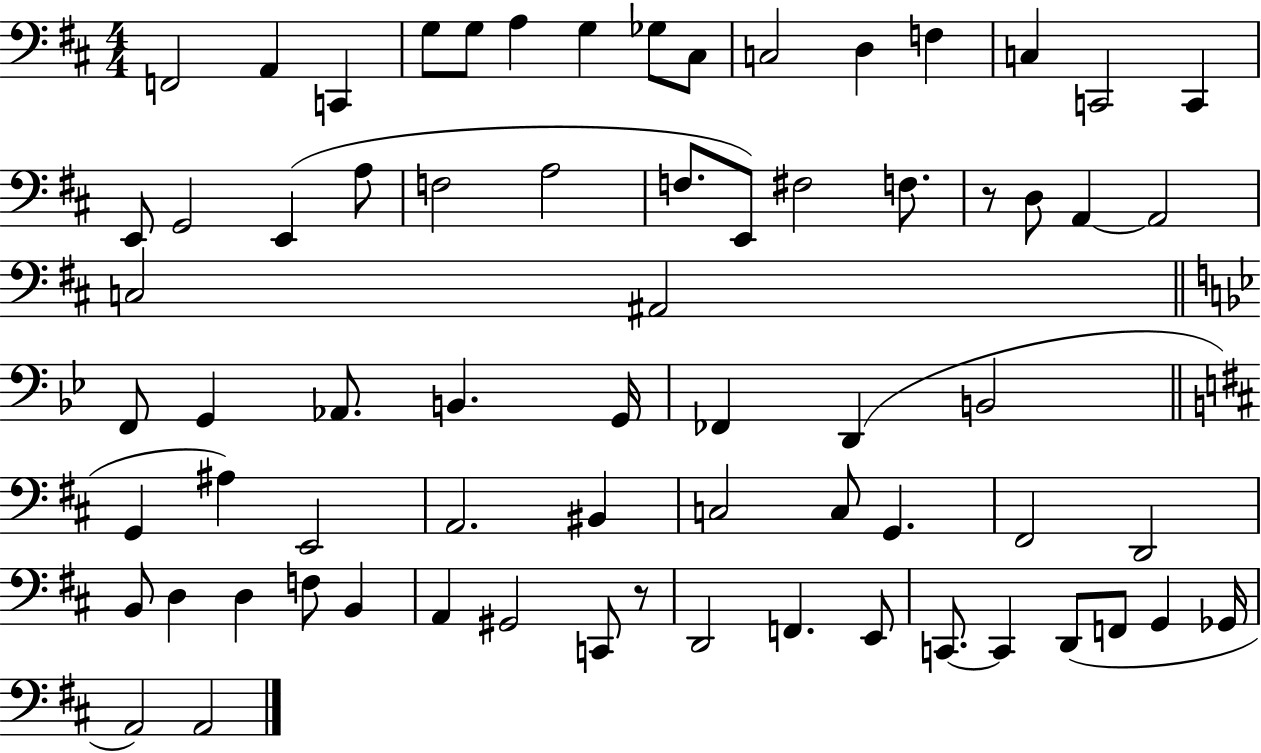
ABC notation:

X:1
T:
M:4/4
L:1/8
K:D clef=bass
=F,,4 A,,2 =C,,2 | G, G, A,2 G,2 _G, C, | =C,4 D,2 =F,2 | =C,2 =C,,4 =C,,2 |
E,, G,,4 (E,,2 A, | =F,4 A,4 | =F,3/2 E,,) ^F,4 =F,3/2 | z D, A,,2- A,,4 |
=C,4 ^A,,4 ||
K:Bb clef=bass
F,, G,,2 _A,,3/2 =B,,3 G,,/2 | _F,,2 (D,,2 =B,,4 ||
K:D clef=bass
G,,2 ^A,2) E,,4 | A,,6 ^B,,2 | =C,4 =C, G,,3 | F,,4 D,,4 |
B,, D,2 D,2 =F, B,,2 | A,,2 ^G,,4 =C,, z | D,,4 =F,,3 E,, | =C,,3/2- =C,,2 (D,, =F,, G,,2 _G,,/2 |
A,,4) A,,4 |]